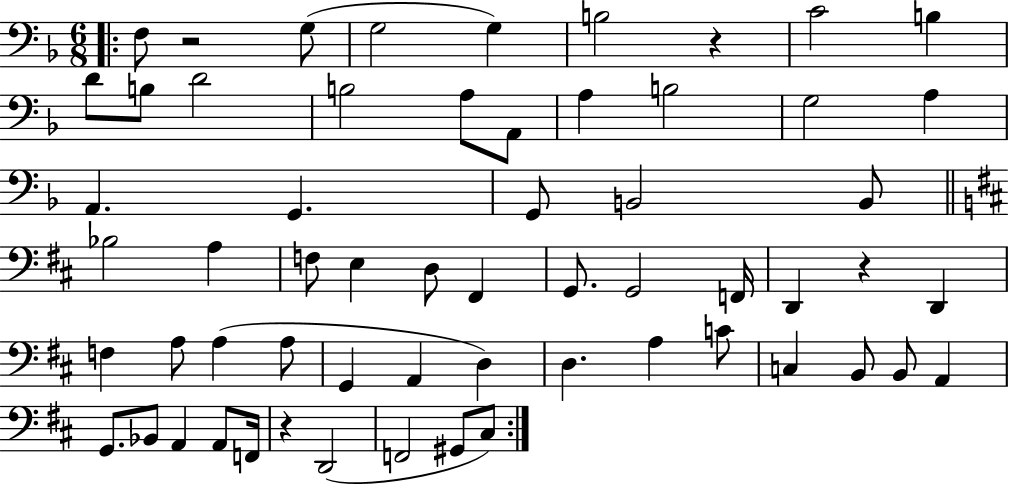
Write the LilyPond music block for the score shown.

{
  \clef bass
  \numericTimeSignature
  \time 6/8
  \key f \major
  \repeat volta 2 { \bar ".|:" f8 r2 g8( | g2 g4) | b2 r4 | c'2 b4 | \break d'8 b8 d'2 | b2 a8 a,8 | a4 b2 | g2 a4 | \break a,4. g,4. | g,8 b,2 b,8 | \bar "||" \break \key d \major bes2 a4 | f8 e4 d8 fis,4 | g,8. g,2 f,16 | d,4 r4 d,4 | \break f4 a8 a4( a8 | g,4 a,4 d4) | d4. a4 c'8 | c4 b,8 b,8 a,4 | \break g,8. bes,8 a,4 a,8 f,16 | r4 d,2( | f,2 gis,8 cis8) | }
}